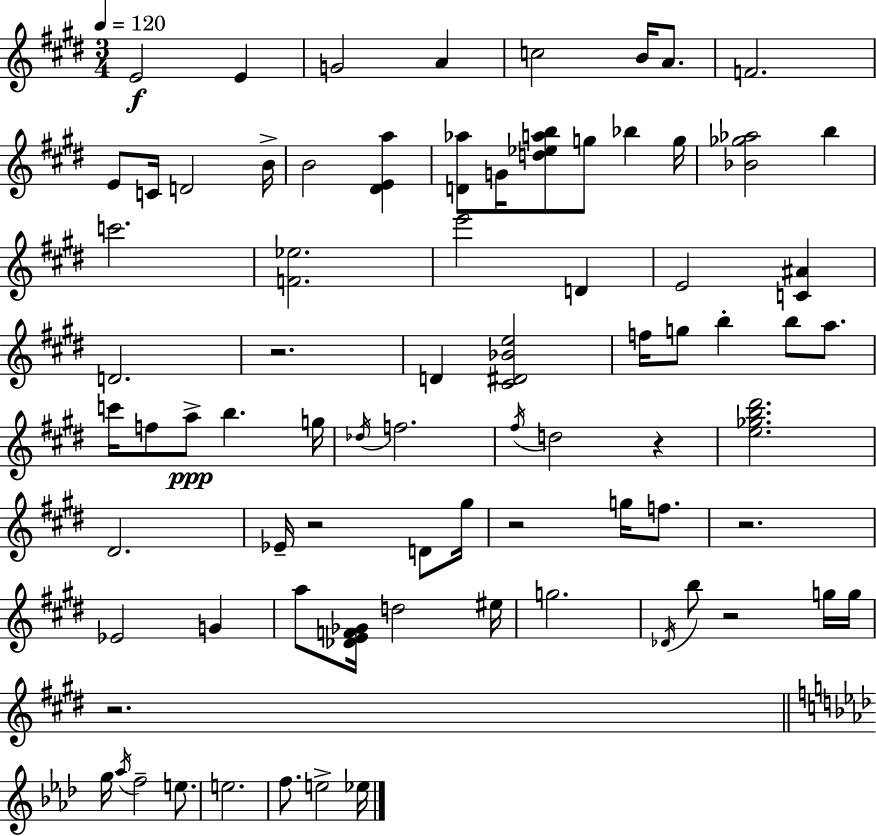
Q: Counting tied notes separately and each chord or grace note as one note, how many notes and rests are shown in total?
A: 78